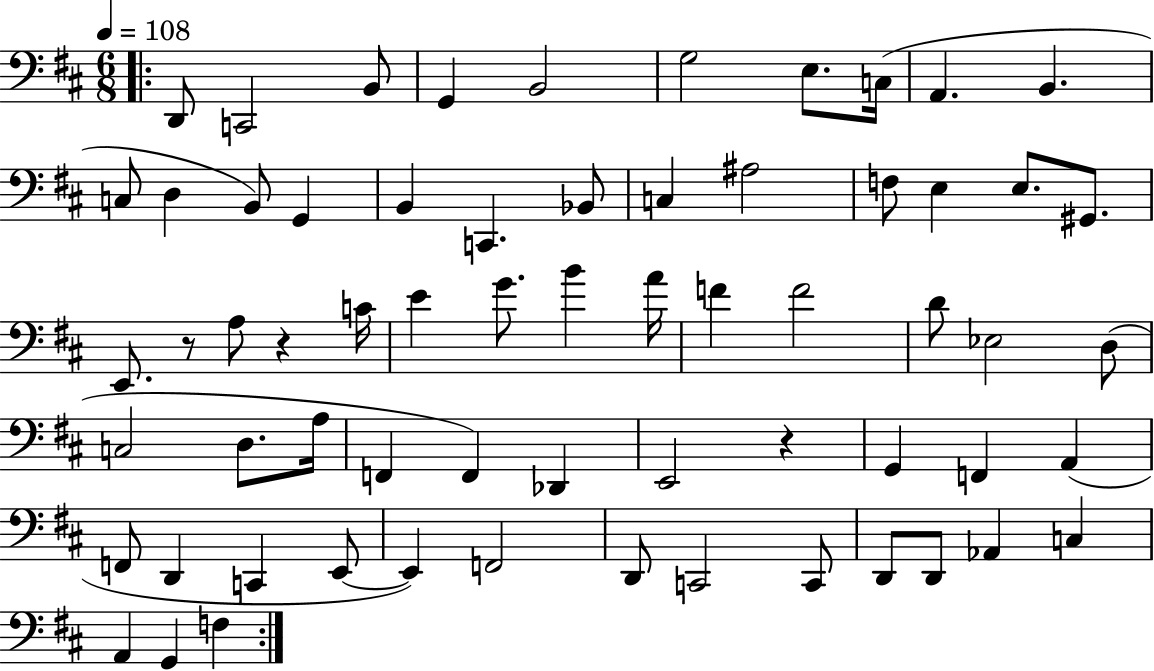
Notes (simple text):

D2/e C2/h B2/e G2/q B2/h G3/h E3/e. C3/s A2/q. B2/q. C3/e D3/q B2/e G2/q B2/q C2/q. Bb2/e C3/q A#3/h F3/e E3/q E3/e. G#2/e. E2/e. R/e A3/e R/q C4/s E4/q G4/e. B4/q A4/s F4/q F4/h D4/e Eb3/h D3/e C3/h D3/e. A3/s F2/q F2/q Db2/q E2/h R/q G2/q F2/q A2/q F2/e D2/q C2/q E2/e E2/q F2/h D2/e C2/h C2/e D2/e D2/e Ab2/q C3/q A2/q G2/q F3/q